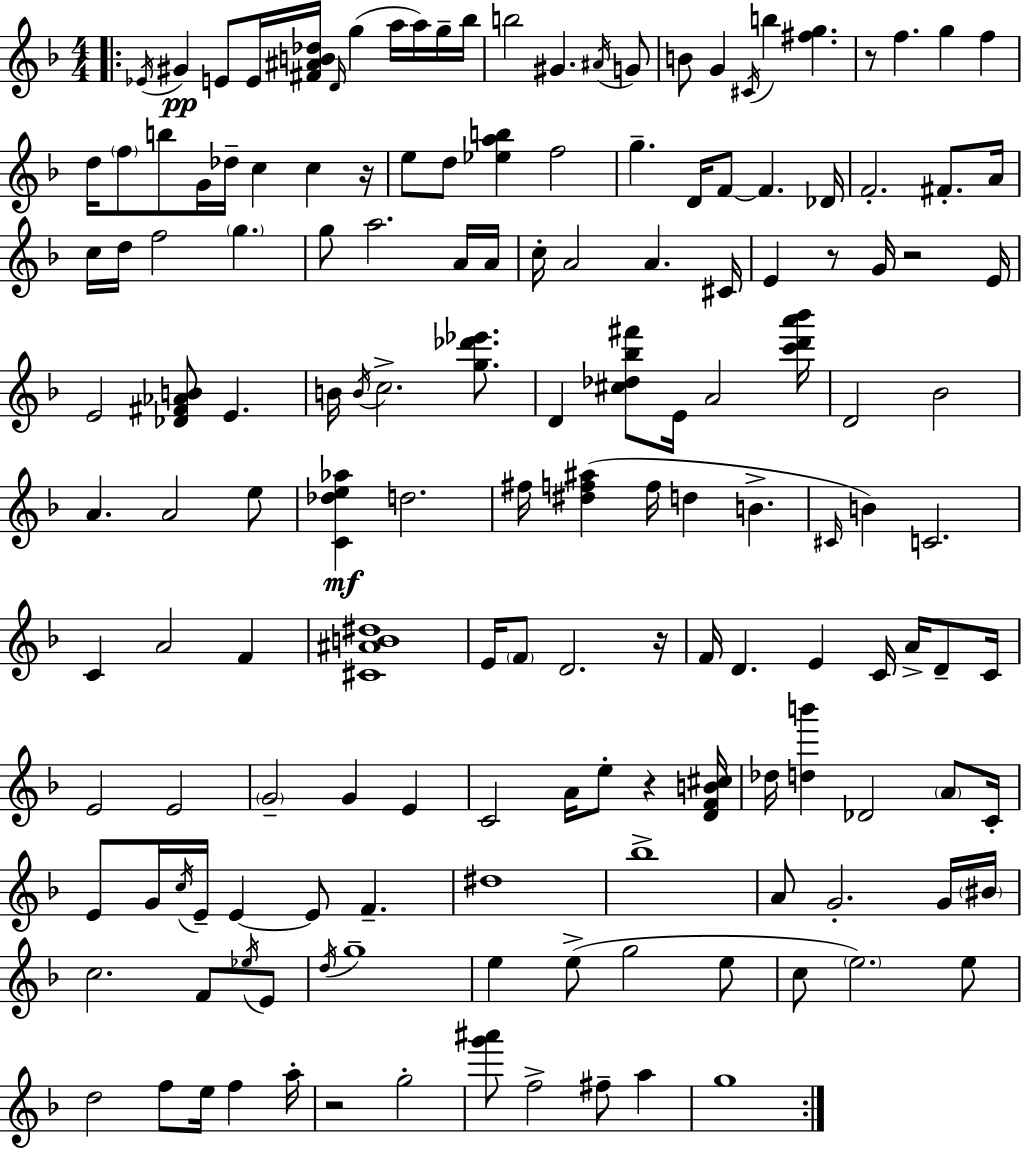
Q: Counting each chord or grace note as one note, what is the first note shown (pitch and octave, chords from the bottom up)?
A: Eb4